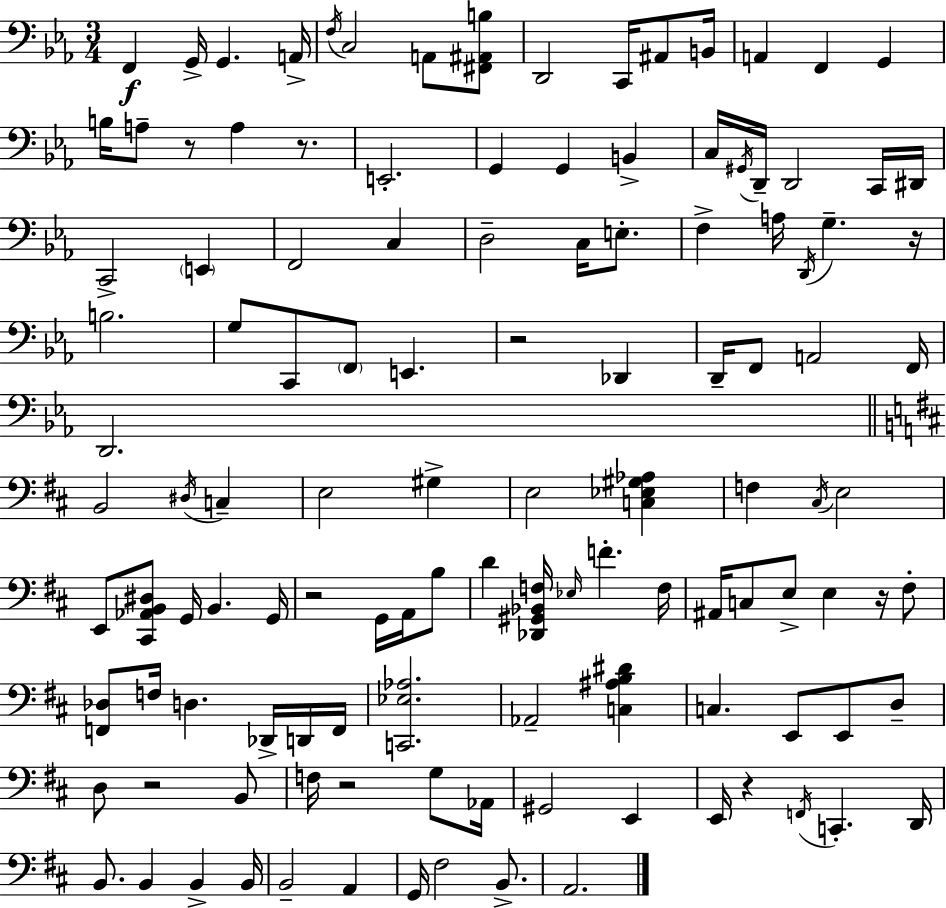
X:1
T:
M:3/4
L:1/8
K:Eb clef=bass
!f!F,,2 !accent!G,,/2 G,,3 !accent!=A,,/2 | {/F,/2} C,4 =A,, [^F,,^A,,=B,] | D,,4 C,,/2 ^A,, =B,,/2 | =A,,2 F,,2 G,,2 |
=B,/2 !tenuto!=A, z =A,2 z3/2 | .=E,,6 | G,,2 G,,2 !accent!=B,,2 | C,/2 {/^G,,/2} !tenuto!D,,/2 D,,4 C,,/2 ^D,,/2 |
!accent!C,,4 =E,,2 | F,,4 C,2 | !tenuto!D,4 C,/2 .=E,3/2 | !accent!F,2 =A,/2 {/D,,/2} !tenuto!G,3 z/2 |
=B,6 | G, C,, F,, =E,,3 | z4 _D,,2 | !tenuto!D,,/2 F,, =A,,4 F,,/2 |
D,,6 ||
K:D clef=bass
B,,4 {/^D,/2} !tenuto!=C,2 | E,4 !accent!^G,2 | E,4 [=C,_E,^G,_A,]2 | =F,2 {/C,/2} E,4 |
E,, [C,,_A,,B,,^D,] G,,/2 B,,3 G,,/2 | z4 G,,/2 A,,/2 B, | D2 [_D,,^G,,_B,,=F,]/2 {_E,/2} .=F3 =F,/2 | ^A,,/2 =C, !accent!E, E,2 z/2 .F, |
[=F,,_D,] =F,/2 =D,3 !accent!_D,,/2 =D,,/2 =F,,/2 | [=C,,_E,_A,]6 | !tenuto!_A,,4 [=C,^A,B,^D]2 | =C,3 E,, E,, !tenuto!D, |
D, z4 B,, | =F,/2 z4 G, _A,,/2 | ^G,,4 E,,2 | E,,/2 z2 {/=F,,/2} .=C,,3 D,,/2 |
B,,3/2 B,,2 !accent!B,,2 B,,/2 | !tenuto!B,,4 A,,2 | G,,/2 F,4 !accent!B,,3/2 | A,,6 |]